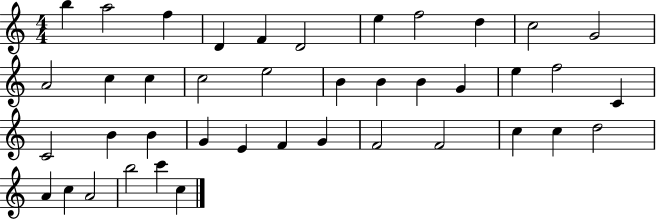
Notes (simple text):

B5/q A5/h F5/q D4/q F4/q D4/h E5/q F5/h D5/q C5/h G4/h A4/h C5/q C5/q C5/h E5/h B4/q B4/q B4/q G4/q E5/q F5/h C4/q C4/h B4/q B4/q G4/q E4/q F4/q G4/q F4/h F4/h C5/q C5/q D5/h A4/q C5/q A4/h B5/h C6/q C5/q